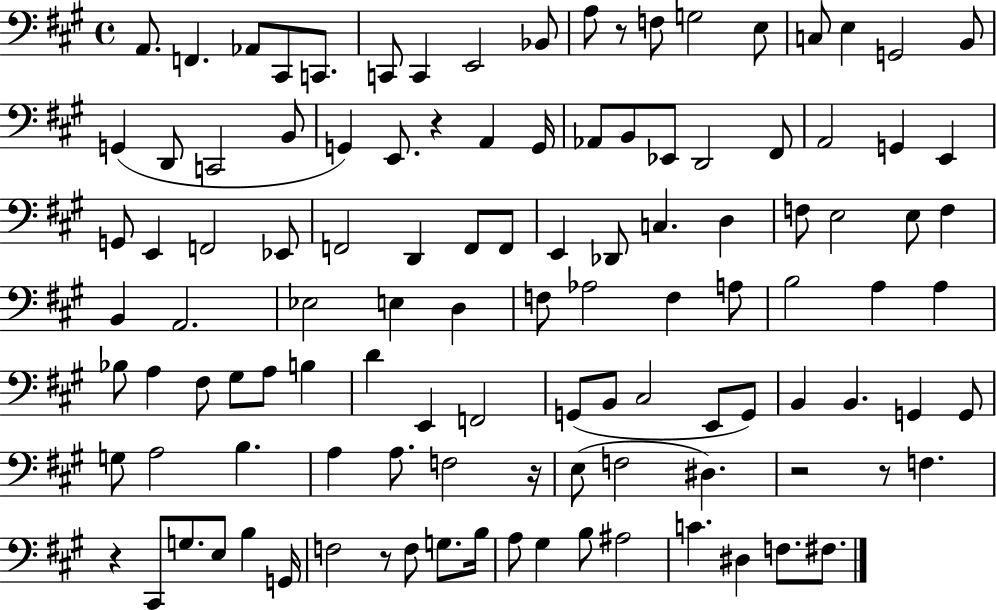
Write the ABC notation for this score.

X:1
T:
M:C
L:1/8
K:A clef=bass
A,,3/2 =F,,3 _A,, C,, =C,,3/2 | =C,, =C,,2 E,,4 _B,, | A, z =F, =G,4 E, | =C, E,2 =G,,4 B,, |
(=G,,2 D,, =C,,4 B,, | =G,,2) E,,3/2 z2 A,,2 =G,,/2 | _A,, B,, _E,, D,,4 F,, | A,,4 =G,,2 E,,2 |
=G,, E,,2 =F,,4 _E,, | =F,,4 D,,2 =F,, =F,, | E,,2 _D,, =C,3 =D,2 | =F, E,4 E, =F,2 |
B,,2 A,,6 | _E,4 =E,2 D,2 | =F, _A,4 =F,2 =A, | B,4 A,2 A,2 |
_B, A,2 F, G, A, =B,2 | D2 E,,2 =F,,4 | (=G,, B,, C,4 E,, =G,,) | B,,2 B,,3 =G,,2 =G,, |
=G, A,4 B,3 | A,2 A,3/2 =F,4 z/2 | (E, =F,4 ^D,3) | z4 z =F,3 |
z2 C,, =G,3/2 E, B,2 =G,,/2 | =F,4 z =F, =G,3/2 B,/2 | A, G,2 B, ^A,4 | =C3 ^D,2 =F,3/2 ^F,3/2 |]